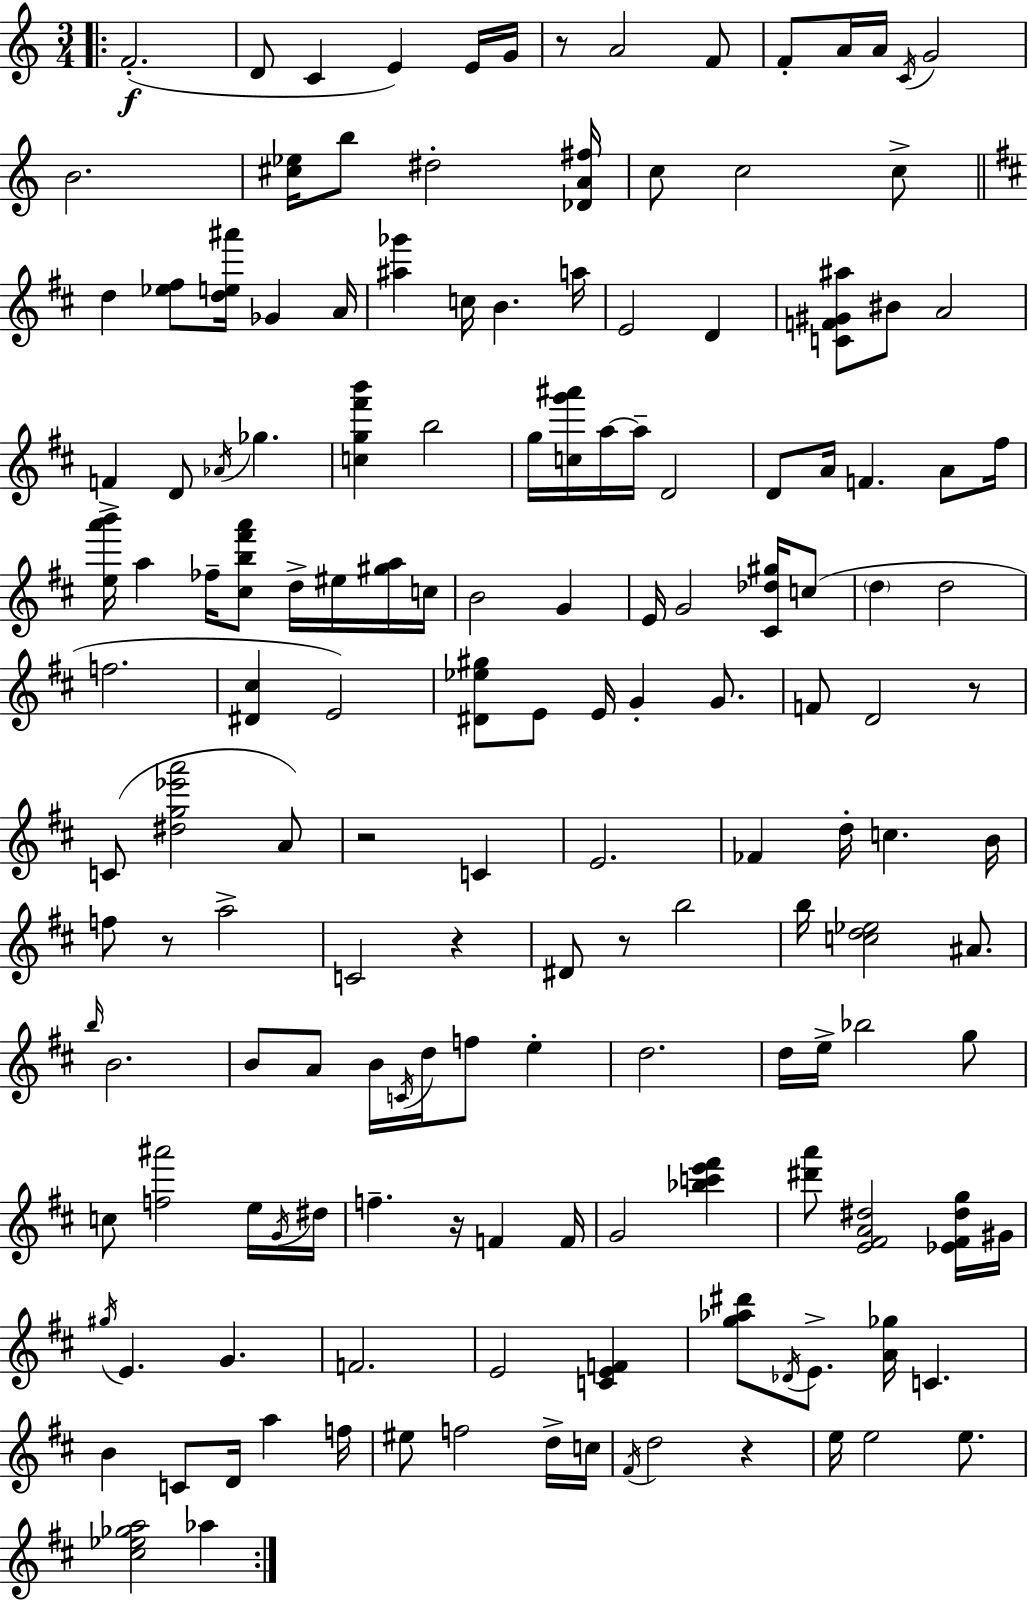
F4/h. D4/e C4/q E4/q E4/s G4/s R/e A4/h F4/e F4/e A4/s A4/s {C4/s} G4/h B4/h. [C#5,Eb5]/s B5/e D#5/h [Db4,A4,F#5]/s C5/e C5/h C5/e D5/q [Eb5,F#5]/e [D5,E5,A#6]/s Gb4/q A4/s [A#5,Gb6]/q C5/s B4/q. A5/s E4/h D4/q [C4,F4,G#4,A#5]/e B#4/e A4/h F4/q D4/e {Ab4/s} Gb5/q. [C5,G5,F#6,B6]/q B5/h G5/s [C5,G6,A#6]/s A5/s A5/s D4/h D4/e A4/s F4/q. A4/e F#5/s [E5,A6,B6]/s A5/q Fb5/s [C#5,B5,F#6,A6]/e D5/s E#5/s [G#5,A5]/s C5/s B4/h G4/q E4/s G4/h [C#4,Db5,G#5]/s C5/e D5/q D5/h F5/h. [D#4,C#5]/q E4/h [D#4,Eb5,G#5]/e E4/e E4/s G4/q G4/e. F4/e D4/h R/e C4/e [D#5,G5,Eb6,A6]/h A4/e R/h C4/q E4/h. Fb4/q D5/s C5/q. B4/s F5/e R/e A5/h C4/h R/q D#4/e R/e B5/h B5/s [C5,D5,Eb5]/h A#4/e. {B5/s} B4/h. B4/e A4/e B4/s {C4/s} D5/s F5/e E5/q D5/h. D5/s E5/s Bb5/h G5/e C5/e [F5,A#6]/h E5/s {G4/s} D#5/s F5/q. R/s F4/q F4/s G4/h [Bb5,C6,E6,F#6]/q [D#6,A6]/e [E4,F#4,A4,D#5]/h [Eb4,F#4,D#5,G5]/s G#4/s {G#5/s} E4/q. G4/q. F4/h. E4/h [C4,E4,F4]/q [G5,Ab5,D#6]/e {Db4/s} E4/e. [A4,Gb5]/s C4/q. B4/q C4/e D4/s A5/q F5/s E#5/e F5/h D5/s C5/s {F#4/s} D5/h R/q E5/s E5/h E5/e. [C#5,Eb5,Gb5,A5]/h Ab5/q